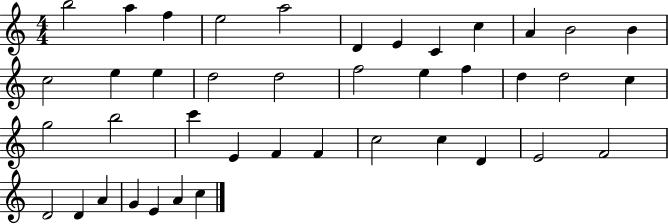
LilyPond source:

{
  \clef treble
  \numericTimeSignature
  \time 4/4
  \key c \major
  b''2 a''4 f''4 | e''2 a''2 | d'4 e'4 c'4 c''4 | a'4 b'2 b'4 | \break c''2 e''4 e''4 | d''2 d''2 | f''2 e''4 f''4 | d''4 d''2 c''4 | \break g''2 b''2 | c'''4 e'4 f'4 f'4 | c''2 c''4 d'4 | e'2 f'2 | \break d'2 d'4 a'4 | g'4 e'4 a'4 c''4 | \bar "|."
}